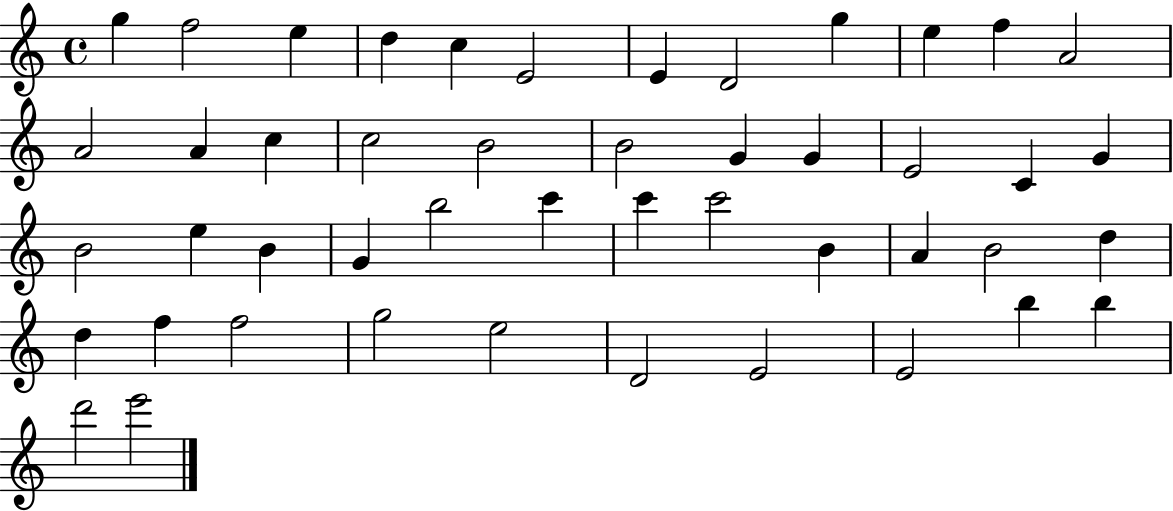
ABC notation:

X:1
T:
M:C
L:1/8
K:C
g2 f4 e2 | d2 c2 E4 | E2 D4 g2 | e2 f2 A4 |
A4 A2 c2 | c4 B4 | B4 G2 G2 | E4 C2 G2 |
B4 e2 B2 | G2 b4 c'2 | c'2 c'4 B2 | A2 B4 d2 |
d2 f2 f4 | g4 e4 | D4 E4 | E4 b2 b2 |
d'4 e'4 |]